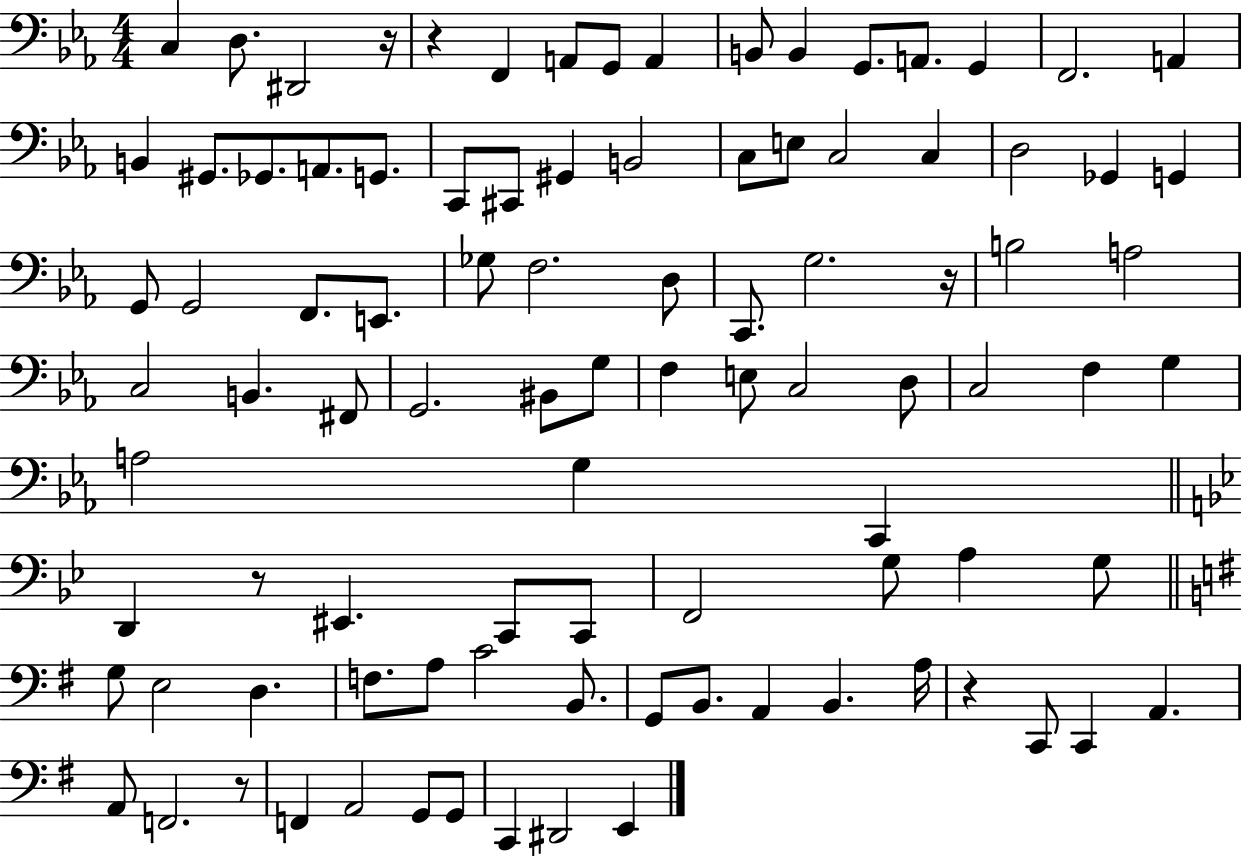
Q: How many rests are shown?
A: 6